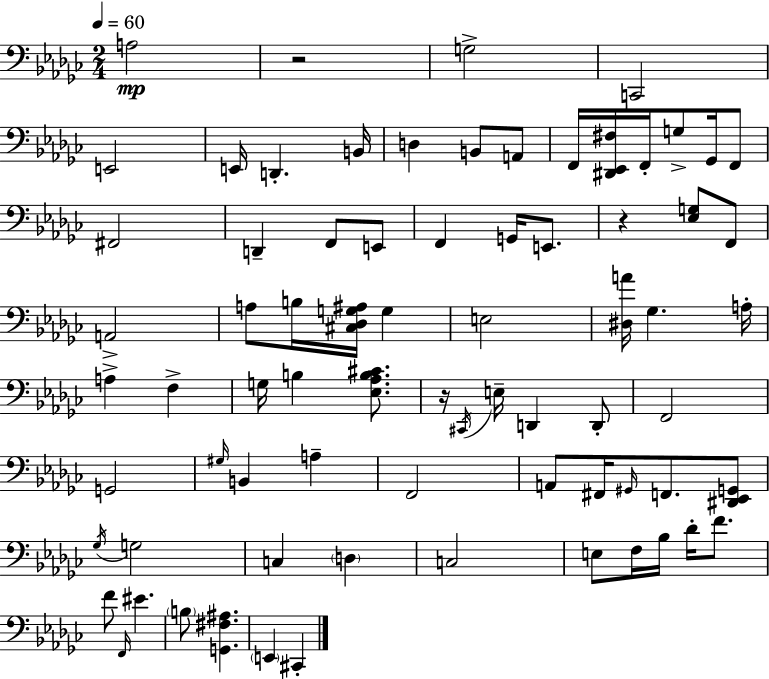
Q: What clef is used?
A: bass